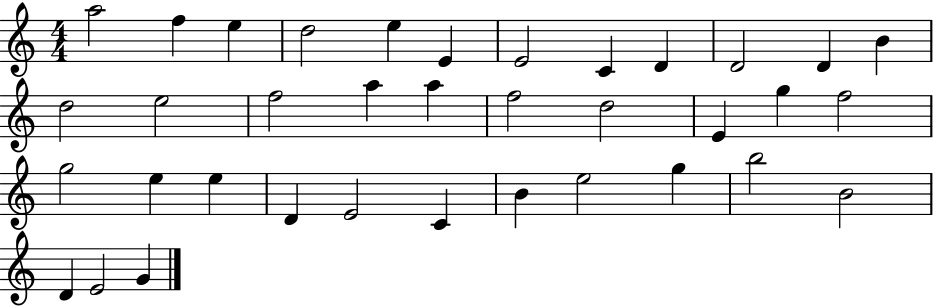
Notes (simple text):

A5/h F5/q E5/q D5/h E5/q E4/q E4/h C4/q D4/q D4/h D4/q B4/q D5/h E5/h F5/h A5/q A5/q F5/h D5/h E4/q G5/q F5/h G5/h E5/q E5/q D4/q E4/h C4/q B4/q E5/h G5/q B5/h B4/h D4/q E4/h G4/q